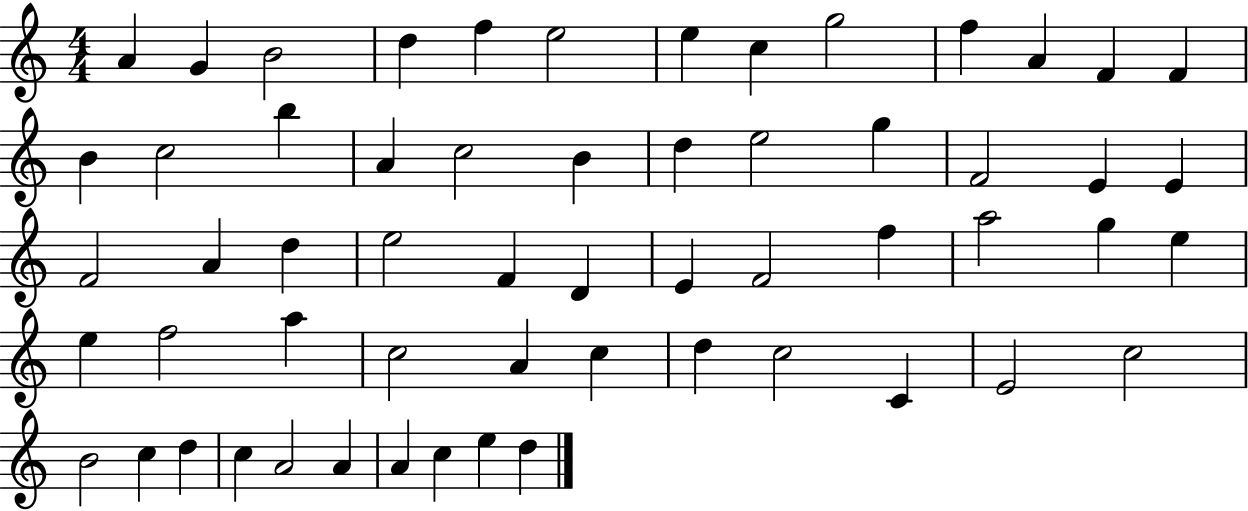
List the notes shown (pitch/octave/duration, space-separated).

A4/q G4/q B4/h D5/q F5/q E5/h E5/q C5/q G5/h F5/q A4/q F4/q F4/q B4/q C5/h B5/q A4/q C5/h B4/q D5/q E5/h G5/q F4/h E4/q E4/q F4/h A4/q D5/q E5/h F4/q D4/q E4/q F4/h F5/q A5/h G5/q E5/q E5/q F5/h A5/q C5/h A4/q C5/q D5/q C5/h C4/q E4/h C5/h B4/h C5/q D5/q C5/q A4/h A4/q A4/q C5/q E5/q D5/q